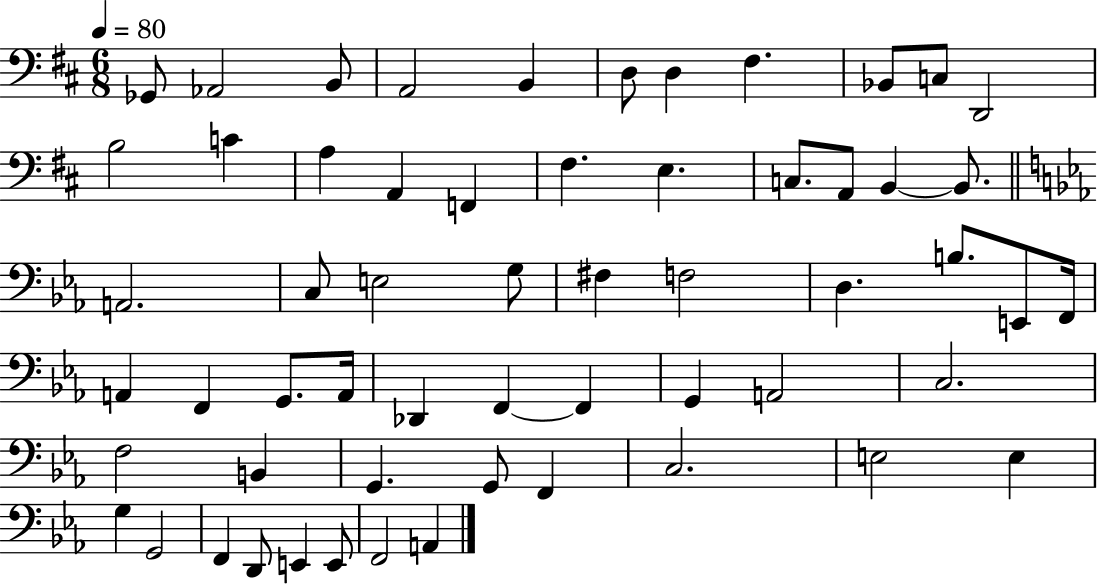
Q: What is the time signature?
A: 6/8